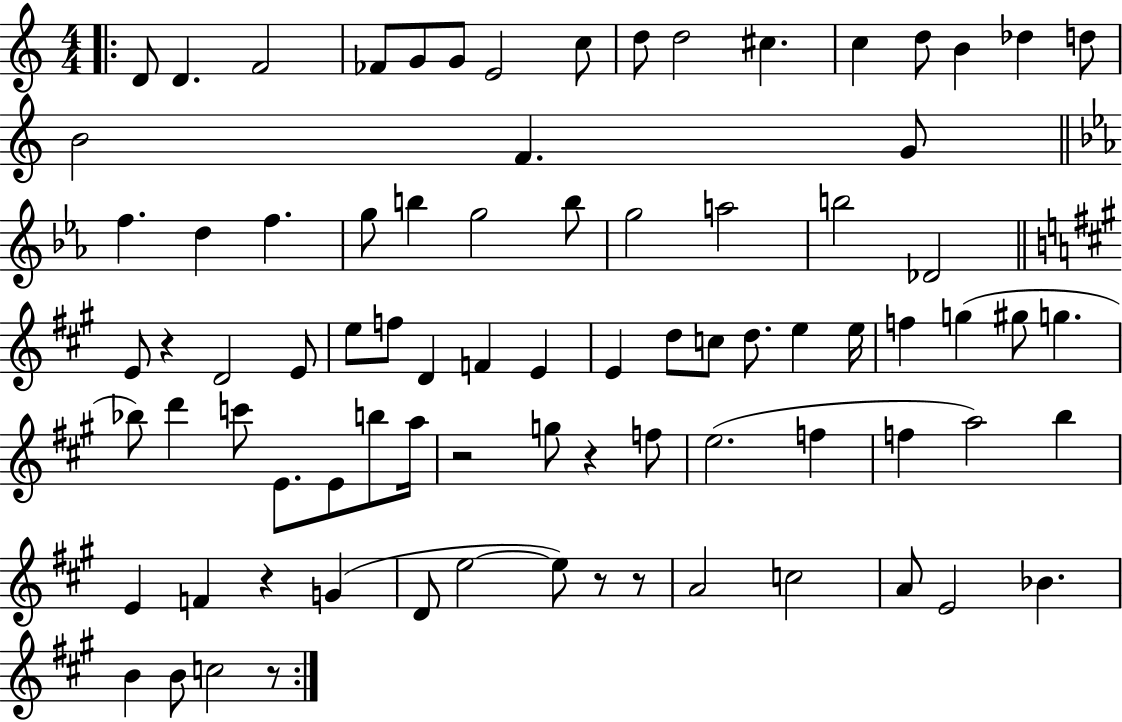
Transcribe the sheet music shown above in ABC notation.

X:1
T:
M:4/4
L:1/8
K:C
|: D D3 F4 | _F G G E4 c | d d4 ^c3 | c2 d B2 _d2 =d |
B4 F3 G ||
K:Cm
f3 d2 f3 | g =b2 g4 =b | g4 =a4 | =b4 _D4 ||
K:A
E z2 D4 E | e =f D2 =F2 E2 | E2 d =c d3/2 e2 e/2 | =f2 (=g2 ^g =g3 |
_b) d'2 =c' E3/2 E =b a/2 | z4 =g z2 =f | (e6 =f2 | =f2 a4) b2 |
E2 =F2 z2 (=G2 | D e4- e) z z | A4 =c4 | A E4 _B3 |
B2 B =c4 z :|